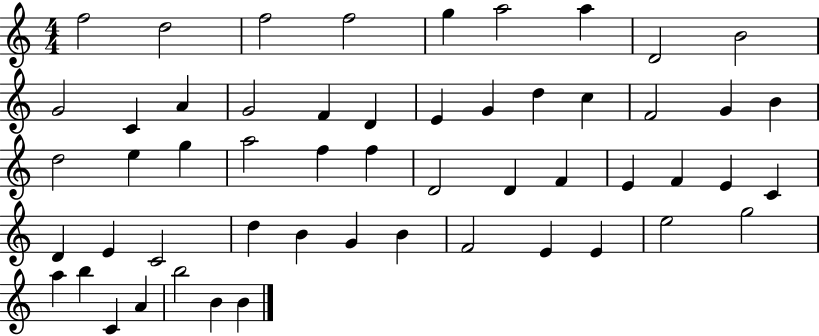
X:1
T:
M:4/4
L:1/8
K:C
f4 d4 | f4 f4 | g2 a4 a2 | D4 B4 |
G4 C2 A2 | G4 F2 D2 | E2 G2 d2 c2 | F4 G2 B2 |
d4 e2 g2 | a4 f2 f2 | D4 D2 F2 | E2 F2 E2 C2 |
D2 E2 C4 | d2 B2 G2 B2 | F4 E2 E2 | e4 g4 |
a2 b2 C2 A2 | b4 B2 B2 |]